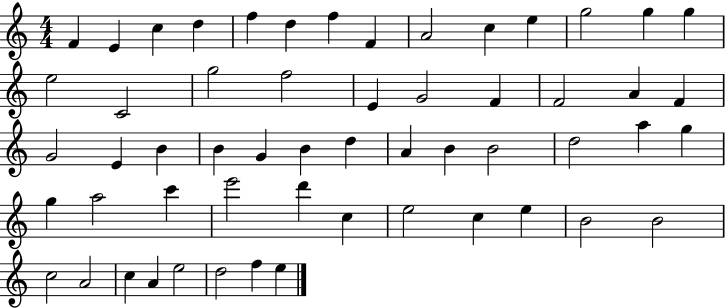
{
  \clef treble
  \numericTimeSignature
  \time 4/4
  \key c \major
  f'4 e'4 c''4 d''4 | f''4 d''4 f''4 f'4 | a'2 c''4 e''4 | g''2 g''4 g''4 | \break e''2 c'2 | g''2 f''2 | e'4 g'2 f'4 | f'2 a'4 f'4 | \break g'2 e'4 b'4 | b'4 g'4 b'4 d''4 | a'4 b'4 b'2 | d''2 a''4 g''4 | \break g''4 a''2 c'''4 | e'''2 d'''4 c''4 | e''2 c''4 e''4 | b'2 b'2 | \break c''2 a'2 | c''4 a'4 e''2 | d''2 f''4 e''4 | \bar "|."
}